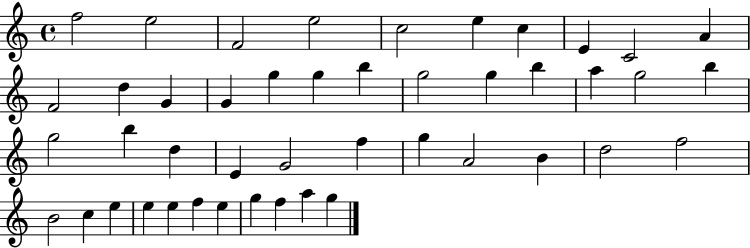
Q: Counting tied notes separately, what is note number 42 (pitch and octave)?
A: G5